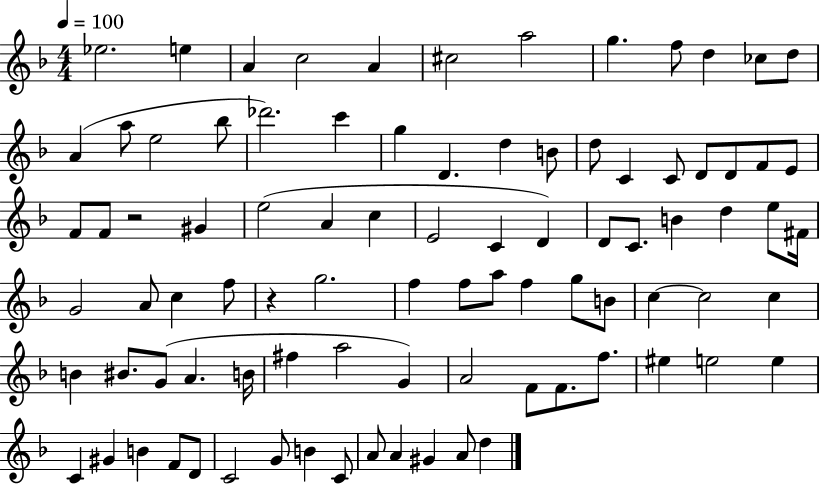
Eb5/h. E5/q A4/q C5/h A4/q C#5/h A5/h G5/q. F5/e D5/q Cb5/e D5/e A4/q A5/e E5/h Bb5/e Db6/h. C6/q G5/q D4/q. D5/q B4/e D5/e C4/q C4/e D4/e D4/e F4/e E4/e F4/e F4/e R/h G#4/q E5/h A4/q C5/q E4/h C4/q D4/q D4/e C4/e. B4/q D5/q E5/e F#4/s G4/h A4/e C5/q F5/e R/q G5/h. F5/q F5/e A5/e F5/q G5/e B4/e C5/q C5/h C5/q B4/q B#4/e. G4/e A4/q. B4/s F#5/q A5/h G4/q A4/h F4/e F4/e. F5/e. E#5/q E5/h E5/q C4/q G#4/q B4/q F4/e D4/e C4/h G4/e B4/q C4/e A4/e A4/q G#4/q A4/e D5/q